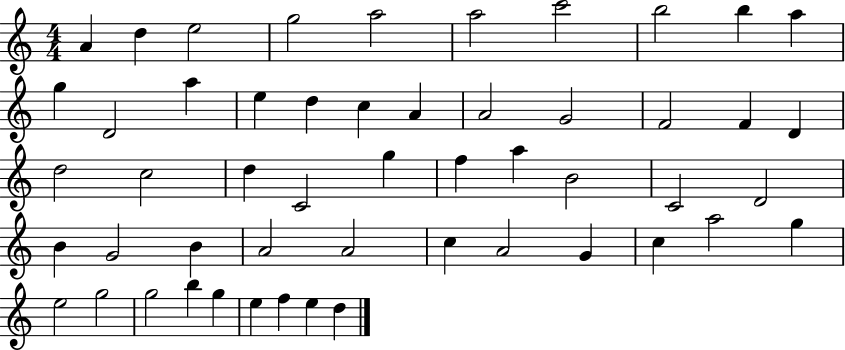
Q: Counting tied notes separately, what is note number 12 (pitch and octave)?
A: D4